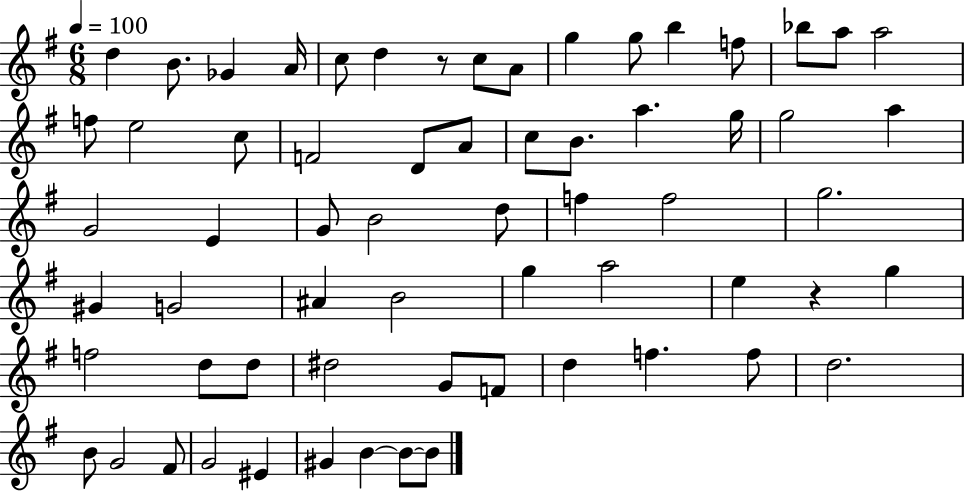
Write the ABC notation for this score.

X:1
T:
M:6/8
L:1/8
Q:1/4=100
K:G
d2 B3/2 _G2 A/2 | c d2 z c A | g2 g b2 =f | _b a a4 |
=f e4 c | =F4 D A | c B3/2 a3 g/2 | g4 a2 |
G4 E2 | G B4 d | =f2 =f4 | g6 |
^G2 =G4 | ^A2 B4 | g2 a4 | e2 z2 g2 |
=f4 d d | ^d4 G =F | d2 =f3 =f | d6 |
B G4 F | G4 ^E2 | ^G2 B2- B- B |]